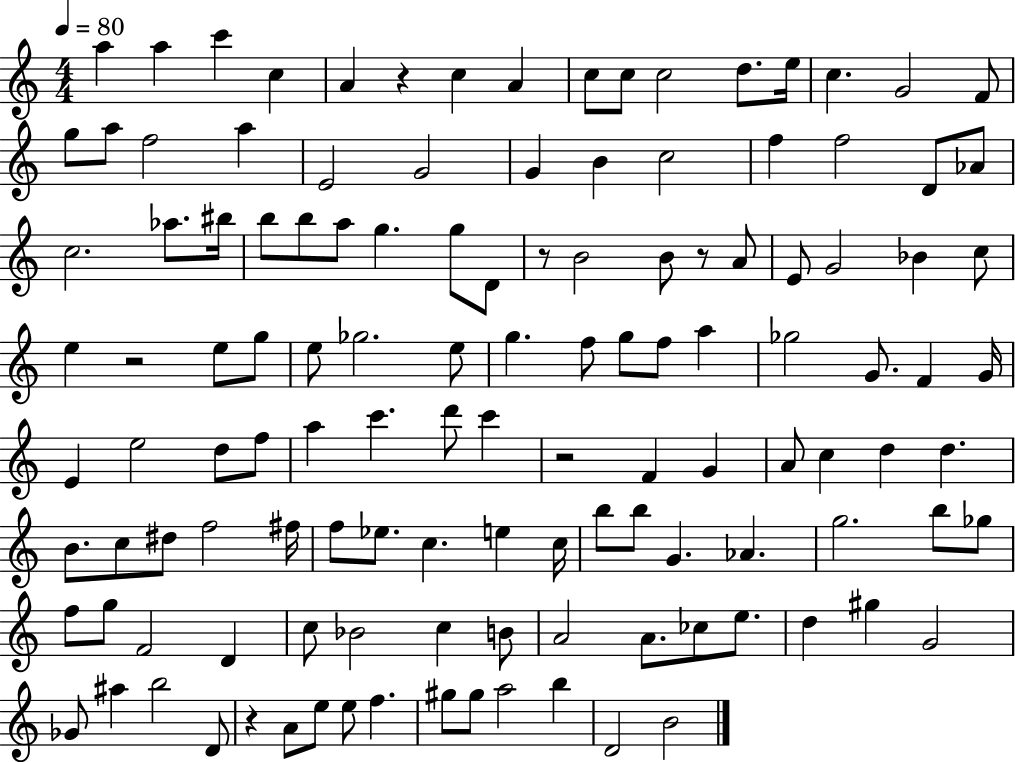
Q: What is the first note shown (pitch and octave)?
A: A5